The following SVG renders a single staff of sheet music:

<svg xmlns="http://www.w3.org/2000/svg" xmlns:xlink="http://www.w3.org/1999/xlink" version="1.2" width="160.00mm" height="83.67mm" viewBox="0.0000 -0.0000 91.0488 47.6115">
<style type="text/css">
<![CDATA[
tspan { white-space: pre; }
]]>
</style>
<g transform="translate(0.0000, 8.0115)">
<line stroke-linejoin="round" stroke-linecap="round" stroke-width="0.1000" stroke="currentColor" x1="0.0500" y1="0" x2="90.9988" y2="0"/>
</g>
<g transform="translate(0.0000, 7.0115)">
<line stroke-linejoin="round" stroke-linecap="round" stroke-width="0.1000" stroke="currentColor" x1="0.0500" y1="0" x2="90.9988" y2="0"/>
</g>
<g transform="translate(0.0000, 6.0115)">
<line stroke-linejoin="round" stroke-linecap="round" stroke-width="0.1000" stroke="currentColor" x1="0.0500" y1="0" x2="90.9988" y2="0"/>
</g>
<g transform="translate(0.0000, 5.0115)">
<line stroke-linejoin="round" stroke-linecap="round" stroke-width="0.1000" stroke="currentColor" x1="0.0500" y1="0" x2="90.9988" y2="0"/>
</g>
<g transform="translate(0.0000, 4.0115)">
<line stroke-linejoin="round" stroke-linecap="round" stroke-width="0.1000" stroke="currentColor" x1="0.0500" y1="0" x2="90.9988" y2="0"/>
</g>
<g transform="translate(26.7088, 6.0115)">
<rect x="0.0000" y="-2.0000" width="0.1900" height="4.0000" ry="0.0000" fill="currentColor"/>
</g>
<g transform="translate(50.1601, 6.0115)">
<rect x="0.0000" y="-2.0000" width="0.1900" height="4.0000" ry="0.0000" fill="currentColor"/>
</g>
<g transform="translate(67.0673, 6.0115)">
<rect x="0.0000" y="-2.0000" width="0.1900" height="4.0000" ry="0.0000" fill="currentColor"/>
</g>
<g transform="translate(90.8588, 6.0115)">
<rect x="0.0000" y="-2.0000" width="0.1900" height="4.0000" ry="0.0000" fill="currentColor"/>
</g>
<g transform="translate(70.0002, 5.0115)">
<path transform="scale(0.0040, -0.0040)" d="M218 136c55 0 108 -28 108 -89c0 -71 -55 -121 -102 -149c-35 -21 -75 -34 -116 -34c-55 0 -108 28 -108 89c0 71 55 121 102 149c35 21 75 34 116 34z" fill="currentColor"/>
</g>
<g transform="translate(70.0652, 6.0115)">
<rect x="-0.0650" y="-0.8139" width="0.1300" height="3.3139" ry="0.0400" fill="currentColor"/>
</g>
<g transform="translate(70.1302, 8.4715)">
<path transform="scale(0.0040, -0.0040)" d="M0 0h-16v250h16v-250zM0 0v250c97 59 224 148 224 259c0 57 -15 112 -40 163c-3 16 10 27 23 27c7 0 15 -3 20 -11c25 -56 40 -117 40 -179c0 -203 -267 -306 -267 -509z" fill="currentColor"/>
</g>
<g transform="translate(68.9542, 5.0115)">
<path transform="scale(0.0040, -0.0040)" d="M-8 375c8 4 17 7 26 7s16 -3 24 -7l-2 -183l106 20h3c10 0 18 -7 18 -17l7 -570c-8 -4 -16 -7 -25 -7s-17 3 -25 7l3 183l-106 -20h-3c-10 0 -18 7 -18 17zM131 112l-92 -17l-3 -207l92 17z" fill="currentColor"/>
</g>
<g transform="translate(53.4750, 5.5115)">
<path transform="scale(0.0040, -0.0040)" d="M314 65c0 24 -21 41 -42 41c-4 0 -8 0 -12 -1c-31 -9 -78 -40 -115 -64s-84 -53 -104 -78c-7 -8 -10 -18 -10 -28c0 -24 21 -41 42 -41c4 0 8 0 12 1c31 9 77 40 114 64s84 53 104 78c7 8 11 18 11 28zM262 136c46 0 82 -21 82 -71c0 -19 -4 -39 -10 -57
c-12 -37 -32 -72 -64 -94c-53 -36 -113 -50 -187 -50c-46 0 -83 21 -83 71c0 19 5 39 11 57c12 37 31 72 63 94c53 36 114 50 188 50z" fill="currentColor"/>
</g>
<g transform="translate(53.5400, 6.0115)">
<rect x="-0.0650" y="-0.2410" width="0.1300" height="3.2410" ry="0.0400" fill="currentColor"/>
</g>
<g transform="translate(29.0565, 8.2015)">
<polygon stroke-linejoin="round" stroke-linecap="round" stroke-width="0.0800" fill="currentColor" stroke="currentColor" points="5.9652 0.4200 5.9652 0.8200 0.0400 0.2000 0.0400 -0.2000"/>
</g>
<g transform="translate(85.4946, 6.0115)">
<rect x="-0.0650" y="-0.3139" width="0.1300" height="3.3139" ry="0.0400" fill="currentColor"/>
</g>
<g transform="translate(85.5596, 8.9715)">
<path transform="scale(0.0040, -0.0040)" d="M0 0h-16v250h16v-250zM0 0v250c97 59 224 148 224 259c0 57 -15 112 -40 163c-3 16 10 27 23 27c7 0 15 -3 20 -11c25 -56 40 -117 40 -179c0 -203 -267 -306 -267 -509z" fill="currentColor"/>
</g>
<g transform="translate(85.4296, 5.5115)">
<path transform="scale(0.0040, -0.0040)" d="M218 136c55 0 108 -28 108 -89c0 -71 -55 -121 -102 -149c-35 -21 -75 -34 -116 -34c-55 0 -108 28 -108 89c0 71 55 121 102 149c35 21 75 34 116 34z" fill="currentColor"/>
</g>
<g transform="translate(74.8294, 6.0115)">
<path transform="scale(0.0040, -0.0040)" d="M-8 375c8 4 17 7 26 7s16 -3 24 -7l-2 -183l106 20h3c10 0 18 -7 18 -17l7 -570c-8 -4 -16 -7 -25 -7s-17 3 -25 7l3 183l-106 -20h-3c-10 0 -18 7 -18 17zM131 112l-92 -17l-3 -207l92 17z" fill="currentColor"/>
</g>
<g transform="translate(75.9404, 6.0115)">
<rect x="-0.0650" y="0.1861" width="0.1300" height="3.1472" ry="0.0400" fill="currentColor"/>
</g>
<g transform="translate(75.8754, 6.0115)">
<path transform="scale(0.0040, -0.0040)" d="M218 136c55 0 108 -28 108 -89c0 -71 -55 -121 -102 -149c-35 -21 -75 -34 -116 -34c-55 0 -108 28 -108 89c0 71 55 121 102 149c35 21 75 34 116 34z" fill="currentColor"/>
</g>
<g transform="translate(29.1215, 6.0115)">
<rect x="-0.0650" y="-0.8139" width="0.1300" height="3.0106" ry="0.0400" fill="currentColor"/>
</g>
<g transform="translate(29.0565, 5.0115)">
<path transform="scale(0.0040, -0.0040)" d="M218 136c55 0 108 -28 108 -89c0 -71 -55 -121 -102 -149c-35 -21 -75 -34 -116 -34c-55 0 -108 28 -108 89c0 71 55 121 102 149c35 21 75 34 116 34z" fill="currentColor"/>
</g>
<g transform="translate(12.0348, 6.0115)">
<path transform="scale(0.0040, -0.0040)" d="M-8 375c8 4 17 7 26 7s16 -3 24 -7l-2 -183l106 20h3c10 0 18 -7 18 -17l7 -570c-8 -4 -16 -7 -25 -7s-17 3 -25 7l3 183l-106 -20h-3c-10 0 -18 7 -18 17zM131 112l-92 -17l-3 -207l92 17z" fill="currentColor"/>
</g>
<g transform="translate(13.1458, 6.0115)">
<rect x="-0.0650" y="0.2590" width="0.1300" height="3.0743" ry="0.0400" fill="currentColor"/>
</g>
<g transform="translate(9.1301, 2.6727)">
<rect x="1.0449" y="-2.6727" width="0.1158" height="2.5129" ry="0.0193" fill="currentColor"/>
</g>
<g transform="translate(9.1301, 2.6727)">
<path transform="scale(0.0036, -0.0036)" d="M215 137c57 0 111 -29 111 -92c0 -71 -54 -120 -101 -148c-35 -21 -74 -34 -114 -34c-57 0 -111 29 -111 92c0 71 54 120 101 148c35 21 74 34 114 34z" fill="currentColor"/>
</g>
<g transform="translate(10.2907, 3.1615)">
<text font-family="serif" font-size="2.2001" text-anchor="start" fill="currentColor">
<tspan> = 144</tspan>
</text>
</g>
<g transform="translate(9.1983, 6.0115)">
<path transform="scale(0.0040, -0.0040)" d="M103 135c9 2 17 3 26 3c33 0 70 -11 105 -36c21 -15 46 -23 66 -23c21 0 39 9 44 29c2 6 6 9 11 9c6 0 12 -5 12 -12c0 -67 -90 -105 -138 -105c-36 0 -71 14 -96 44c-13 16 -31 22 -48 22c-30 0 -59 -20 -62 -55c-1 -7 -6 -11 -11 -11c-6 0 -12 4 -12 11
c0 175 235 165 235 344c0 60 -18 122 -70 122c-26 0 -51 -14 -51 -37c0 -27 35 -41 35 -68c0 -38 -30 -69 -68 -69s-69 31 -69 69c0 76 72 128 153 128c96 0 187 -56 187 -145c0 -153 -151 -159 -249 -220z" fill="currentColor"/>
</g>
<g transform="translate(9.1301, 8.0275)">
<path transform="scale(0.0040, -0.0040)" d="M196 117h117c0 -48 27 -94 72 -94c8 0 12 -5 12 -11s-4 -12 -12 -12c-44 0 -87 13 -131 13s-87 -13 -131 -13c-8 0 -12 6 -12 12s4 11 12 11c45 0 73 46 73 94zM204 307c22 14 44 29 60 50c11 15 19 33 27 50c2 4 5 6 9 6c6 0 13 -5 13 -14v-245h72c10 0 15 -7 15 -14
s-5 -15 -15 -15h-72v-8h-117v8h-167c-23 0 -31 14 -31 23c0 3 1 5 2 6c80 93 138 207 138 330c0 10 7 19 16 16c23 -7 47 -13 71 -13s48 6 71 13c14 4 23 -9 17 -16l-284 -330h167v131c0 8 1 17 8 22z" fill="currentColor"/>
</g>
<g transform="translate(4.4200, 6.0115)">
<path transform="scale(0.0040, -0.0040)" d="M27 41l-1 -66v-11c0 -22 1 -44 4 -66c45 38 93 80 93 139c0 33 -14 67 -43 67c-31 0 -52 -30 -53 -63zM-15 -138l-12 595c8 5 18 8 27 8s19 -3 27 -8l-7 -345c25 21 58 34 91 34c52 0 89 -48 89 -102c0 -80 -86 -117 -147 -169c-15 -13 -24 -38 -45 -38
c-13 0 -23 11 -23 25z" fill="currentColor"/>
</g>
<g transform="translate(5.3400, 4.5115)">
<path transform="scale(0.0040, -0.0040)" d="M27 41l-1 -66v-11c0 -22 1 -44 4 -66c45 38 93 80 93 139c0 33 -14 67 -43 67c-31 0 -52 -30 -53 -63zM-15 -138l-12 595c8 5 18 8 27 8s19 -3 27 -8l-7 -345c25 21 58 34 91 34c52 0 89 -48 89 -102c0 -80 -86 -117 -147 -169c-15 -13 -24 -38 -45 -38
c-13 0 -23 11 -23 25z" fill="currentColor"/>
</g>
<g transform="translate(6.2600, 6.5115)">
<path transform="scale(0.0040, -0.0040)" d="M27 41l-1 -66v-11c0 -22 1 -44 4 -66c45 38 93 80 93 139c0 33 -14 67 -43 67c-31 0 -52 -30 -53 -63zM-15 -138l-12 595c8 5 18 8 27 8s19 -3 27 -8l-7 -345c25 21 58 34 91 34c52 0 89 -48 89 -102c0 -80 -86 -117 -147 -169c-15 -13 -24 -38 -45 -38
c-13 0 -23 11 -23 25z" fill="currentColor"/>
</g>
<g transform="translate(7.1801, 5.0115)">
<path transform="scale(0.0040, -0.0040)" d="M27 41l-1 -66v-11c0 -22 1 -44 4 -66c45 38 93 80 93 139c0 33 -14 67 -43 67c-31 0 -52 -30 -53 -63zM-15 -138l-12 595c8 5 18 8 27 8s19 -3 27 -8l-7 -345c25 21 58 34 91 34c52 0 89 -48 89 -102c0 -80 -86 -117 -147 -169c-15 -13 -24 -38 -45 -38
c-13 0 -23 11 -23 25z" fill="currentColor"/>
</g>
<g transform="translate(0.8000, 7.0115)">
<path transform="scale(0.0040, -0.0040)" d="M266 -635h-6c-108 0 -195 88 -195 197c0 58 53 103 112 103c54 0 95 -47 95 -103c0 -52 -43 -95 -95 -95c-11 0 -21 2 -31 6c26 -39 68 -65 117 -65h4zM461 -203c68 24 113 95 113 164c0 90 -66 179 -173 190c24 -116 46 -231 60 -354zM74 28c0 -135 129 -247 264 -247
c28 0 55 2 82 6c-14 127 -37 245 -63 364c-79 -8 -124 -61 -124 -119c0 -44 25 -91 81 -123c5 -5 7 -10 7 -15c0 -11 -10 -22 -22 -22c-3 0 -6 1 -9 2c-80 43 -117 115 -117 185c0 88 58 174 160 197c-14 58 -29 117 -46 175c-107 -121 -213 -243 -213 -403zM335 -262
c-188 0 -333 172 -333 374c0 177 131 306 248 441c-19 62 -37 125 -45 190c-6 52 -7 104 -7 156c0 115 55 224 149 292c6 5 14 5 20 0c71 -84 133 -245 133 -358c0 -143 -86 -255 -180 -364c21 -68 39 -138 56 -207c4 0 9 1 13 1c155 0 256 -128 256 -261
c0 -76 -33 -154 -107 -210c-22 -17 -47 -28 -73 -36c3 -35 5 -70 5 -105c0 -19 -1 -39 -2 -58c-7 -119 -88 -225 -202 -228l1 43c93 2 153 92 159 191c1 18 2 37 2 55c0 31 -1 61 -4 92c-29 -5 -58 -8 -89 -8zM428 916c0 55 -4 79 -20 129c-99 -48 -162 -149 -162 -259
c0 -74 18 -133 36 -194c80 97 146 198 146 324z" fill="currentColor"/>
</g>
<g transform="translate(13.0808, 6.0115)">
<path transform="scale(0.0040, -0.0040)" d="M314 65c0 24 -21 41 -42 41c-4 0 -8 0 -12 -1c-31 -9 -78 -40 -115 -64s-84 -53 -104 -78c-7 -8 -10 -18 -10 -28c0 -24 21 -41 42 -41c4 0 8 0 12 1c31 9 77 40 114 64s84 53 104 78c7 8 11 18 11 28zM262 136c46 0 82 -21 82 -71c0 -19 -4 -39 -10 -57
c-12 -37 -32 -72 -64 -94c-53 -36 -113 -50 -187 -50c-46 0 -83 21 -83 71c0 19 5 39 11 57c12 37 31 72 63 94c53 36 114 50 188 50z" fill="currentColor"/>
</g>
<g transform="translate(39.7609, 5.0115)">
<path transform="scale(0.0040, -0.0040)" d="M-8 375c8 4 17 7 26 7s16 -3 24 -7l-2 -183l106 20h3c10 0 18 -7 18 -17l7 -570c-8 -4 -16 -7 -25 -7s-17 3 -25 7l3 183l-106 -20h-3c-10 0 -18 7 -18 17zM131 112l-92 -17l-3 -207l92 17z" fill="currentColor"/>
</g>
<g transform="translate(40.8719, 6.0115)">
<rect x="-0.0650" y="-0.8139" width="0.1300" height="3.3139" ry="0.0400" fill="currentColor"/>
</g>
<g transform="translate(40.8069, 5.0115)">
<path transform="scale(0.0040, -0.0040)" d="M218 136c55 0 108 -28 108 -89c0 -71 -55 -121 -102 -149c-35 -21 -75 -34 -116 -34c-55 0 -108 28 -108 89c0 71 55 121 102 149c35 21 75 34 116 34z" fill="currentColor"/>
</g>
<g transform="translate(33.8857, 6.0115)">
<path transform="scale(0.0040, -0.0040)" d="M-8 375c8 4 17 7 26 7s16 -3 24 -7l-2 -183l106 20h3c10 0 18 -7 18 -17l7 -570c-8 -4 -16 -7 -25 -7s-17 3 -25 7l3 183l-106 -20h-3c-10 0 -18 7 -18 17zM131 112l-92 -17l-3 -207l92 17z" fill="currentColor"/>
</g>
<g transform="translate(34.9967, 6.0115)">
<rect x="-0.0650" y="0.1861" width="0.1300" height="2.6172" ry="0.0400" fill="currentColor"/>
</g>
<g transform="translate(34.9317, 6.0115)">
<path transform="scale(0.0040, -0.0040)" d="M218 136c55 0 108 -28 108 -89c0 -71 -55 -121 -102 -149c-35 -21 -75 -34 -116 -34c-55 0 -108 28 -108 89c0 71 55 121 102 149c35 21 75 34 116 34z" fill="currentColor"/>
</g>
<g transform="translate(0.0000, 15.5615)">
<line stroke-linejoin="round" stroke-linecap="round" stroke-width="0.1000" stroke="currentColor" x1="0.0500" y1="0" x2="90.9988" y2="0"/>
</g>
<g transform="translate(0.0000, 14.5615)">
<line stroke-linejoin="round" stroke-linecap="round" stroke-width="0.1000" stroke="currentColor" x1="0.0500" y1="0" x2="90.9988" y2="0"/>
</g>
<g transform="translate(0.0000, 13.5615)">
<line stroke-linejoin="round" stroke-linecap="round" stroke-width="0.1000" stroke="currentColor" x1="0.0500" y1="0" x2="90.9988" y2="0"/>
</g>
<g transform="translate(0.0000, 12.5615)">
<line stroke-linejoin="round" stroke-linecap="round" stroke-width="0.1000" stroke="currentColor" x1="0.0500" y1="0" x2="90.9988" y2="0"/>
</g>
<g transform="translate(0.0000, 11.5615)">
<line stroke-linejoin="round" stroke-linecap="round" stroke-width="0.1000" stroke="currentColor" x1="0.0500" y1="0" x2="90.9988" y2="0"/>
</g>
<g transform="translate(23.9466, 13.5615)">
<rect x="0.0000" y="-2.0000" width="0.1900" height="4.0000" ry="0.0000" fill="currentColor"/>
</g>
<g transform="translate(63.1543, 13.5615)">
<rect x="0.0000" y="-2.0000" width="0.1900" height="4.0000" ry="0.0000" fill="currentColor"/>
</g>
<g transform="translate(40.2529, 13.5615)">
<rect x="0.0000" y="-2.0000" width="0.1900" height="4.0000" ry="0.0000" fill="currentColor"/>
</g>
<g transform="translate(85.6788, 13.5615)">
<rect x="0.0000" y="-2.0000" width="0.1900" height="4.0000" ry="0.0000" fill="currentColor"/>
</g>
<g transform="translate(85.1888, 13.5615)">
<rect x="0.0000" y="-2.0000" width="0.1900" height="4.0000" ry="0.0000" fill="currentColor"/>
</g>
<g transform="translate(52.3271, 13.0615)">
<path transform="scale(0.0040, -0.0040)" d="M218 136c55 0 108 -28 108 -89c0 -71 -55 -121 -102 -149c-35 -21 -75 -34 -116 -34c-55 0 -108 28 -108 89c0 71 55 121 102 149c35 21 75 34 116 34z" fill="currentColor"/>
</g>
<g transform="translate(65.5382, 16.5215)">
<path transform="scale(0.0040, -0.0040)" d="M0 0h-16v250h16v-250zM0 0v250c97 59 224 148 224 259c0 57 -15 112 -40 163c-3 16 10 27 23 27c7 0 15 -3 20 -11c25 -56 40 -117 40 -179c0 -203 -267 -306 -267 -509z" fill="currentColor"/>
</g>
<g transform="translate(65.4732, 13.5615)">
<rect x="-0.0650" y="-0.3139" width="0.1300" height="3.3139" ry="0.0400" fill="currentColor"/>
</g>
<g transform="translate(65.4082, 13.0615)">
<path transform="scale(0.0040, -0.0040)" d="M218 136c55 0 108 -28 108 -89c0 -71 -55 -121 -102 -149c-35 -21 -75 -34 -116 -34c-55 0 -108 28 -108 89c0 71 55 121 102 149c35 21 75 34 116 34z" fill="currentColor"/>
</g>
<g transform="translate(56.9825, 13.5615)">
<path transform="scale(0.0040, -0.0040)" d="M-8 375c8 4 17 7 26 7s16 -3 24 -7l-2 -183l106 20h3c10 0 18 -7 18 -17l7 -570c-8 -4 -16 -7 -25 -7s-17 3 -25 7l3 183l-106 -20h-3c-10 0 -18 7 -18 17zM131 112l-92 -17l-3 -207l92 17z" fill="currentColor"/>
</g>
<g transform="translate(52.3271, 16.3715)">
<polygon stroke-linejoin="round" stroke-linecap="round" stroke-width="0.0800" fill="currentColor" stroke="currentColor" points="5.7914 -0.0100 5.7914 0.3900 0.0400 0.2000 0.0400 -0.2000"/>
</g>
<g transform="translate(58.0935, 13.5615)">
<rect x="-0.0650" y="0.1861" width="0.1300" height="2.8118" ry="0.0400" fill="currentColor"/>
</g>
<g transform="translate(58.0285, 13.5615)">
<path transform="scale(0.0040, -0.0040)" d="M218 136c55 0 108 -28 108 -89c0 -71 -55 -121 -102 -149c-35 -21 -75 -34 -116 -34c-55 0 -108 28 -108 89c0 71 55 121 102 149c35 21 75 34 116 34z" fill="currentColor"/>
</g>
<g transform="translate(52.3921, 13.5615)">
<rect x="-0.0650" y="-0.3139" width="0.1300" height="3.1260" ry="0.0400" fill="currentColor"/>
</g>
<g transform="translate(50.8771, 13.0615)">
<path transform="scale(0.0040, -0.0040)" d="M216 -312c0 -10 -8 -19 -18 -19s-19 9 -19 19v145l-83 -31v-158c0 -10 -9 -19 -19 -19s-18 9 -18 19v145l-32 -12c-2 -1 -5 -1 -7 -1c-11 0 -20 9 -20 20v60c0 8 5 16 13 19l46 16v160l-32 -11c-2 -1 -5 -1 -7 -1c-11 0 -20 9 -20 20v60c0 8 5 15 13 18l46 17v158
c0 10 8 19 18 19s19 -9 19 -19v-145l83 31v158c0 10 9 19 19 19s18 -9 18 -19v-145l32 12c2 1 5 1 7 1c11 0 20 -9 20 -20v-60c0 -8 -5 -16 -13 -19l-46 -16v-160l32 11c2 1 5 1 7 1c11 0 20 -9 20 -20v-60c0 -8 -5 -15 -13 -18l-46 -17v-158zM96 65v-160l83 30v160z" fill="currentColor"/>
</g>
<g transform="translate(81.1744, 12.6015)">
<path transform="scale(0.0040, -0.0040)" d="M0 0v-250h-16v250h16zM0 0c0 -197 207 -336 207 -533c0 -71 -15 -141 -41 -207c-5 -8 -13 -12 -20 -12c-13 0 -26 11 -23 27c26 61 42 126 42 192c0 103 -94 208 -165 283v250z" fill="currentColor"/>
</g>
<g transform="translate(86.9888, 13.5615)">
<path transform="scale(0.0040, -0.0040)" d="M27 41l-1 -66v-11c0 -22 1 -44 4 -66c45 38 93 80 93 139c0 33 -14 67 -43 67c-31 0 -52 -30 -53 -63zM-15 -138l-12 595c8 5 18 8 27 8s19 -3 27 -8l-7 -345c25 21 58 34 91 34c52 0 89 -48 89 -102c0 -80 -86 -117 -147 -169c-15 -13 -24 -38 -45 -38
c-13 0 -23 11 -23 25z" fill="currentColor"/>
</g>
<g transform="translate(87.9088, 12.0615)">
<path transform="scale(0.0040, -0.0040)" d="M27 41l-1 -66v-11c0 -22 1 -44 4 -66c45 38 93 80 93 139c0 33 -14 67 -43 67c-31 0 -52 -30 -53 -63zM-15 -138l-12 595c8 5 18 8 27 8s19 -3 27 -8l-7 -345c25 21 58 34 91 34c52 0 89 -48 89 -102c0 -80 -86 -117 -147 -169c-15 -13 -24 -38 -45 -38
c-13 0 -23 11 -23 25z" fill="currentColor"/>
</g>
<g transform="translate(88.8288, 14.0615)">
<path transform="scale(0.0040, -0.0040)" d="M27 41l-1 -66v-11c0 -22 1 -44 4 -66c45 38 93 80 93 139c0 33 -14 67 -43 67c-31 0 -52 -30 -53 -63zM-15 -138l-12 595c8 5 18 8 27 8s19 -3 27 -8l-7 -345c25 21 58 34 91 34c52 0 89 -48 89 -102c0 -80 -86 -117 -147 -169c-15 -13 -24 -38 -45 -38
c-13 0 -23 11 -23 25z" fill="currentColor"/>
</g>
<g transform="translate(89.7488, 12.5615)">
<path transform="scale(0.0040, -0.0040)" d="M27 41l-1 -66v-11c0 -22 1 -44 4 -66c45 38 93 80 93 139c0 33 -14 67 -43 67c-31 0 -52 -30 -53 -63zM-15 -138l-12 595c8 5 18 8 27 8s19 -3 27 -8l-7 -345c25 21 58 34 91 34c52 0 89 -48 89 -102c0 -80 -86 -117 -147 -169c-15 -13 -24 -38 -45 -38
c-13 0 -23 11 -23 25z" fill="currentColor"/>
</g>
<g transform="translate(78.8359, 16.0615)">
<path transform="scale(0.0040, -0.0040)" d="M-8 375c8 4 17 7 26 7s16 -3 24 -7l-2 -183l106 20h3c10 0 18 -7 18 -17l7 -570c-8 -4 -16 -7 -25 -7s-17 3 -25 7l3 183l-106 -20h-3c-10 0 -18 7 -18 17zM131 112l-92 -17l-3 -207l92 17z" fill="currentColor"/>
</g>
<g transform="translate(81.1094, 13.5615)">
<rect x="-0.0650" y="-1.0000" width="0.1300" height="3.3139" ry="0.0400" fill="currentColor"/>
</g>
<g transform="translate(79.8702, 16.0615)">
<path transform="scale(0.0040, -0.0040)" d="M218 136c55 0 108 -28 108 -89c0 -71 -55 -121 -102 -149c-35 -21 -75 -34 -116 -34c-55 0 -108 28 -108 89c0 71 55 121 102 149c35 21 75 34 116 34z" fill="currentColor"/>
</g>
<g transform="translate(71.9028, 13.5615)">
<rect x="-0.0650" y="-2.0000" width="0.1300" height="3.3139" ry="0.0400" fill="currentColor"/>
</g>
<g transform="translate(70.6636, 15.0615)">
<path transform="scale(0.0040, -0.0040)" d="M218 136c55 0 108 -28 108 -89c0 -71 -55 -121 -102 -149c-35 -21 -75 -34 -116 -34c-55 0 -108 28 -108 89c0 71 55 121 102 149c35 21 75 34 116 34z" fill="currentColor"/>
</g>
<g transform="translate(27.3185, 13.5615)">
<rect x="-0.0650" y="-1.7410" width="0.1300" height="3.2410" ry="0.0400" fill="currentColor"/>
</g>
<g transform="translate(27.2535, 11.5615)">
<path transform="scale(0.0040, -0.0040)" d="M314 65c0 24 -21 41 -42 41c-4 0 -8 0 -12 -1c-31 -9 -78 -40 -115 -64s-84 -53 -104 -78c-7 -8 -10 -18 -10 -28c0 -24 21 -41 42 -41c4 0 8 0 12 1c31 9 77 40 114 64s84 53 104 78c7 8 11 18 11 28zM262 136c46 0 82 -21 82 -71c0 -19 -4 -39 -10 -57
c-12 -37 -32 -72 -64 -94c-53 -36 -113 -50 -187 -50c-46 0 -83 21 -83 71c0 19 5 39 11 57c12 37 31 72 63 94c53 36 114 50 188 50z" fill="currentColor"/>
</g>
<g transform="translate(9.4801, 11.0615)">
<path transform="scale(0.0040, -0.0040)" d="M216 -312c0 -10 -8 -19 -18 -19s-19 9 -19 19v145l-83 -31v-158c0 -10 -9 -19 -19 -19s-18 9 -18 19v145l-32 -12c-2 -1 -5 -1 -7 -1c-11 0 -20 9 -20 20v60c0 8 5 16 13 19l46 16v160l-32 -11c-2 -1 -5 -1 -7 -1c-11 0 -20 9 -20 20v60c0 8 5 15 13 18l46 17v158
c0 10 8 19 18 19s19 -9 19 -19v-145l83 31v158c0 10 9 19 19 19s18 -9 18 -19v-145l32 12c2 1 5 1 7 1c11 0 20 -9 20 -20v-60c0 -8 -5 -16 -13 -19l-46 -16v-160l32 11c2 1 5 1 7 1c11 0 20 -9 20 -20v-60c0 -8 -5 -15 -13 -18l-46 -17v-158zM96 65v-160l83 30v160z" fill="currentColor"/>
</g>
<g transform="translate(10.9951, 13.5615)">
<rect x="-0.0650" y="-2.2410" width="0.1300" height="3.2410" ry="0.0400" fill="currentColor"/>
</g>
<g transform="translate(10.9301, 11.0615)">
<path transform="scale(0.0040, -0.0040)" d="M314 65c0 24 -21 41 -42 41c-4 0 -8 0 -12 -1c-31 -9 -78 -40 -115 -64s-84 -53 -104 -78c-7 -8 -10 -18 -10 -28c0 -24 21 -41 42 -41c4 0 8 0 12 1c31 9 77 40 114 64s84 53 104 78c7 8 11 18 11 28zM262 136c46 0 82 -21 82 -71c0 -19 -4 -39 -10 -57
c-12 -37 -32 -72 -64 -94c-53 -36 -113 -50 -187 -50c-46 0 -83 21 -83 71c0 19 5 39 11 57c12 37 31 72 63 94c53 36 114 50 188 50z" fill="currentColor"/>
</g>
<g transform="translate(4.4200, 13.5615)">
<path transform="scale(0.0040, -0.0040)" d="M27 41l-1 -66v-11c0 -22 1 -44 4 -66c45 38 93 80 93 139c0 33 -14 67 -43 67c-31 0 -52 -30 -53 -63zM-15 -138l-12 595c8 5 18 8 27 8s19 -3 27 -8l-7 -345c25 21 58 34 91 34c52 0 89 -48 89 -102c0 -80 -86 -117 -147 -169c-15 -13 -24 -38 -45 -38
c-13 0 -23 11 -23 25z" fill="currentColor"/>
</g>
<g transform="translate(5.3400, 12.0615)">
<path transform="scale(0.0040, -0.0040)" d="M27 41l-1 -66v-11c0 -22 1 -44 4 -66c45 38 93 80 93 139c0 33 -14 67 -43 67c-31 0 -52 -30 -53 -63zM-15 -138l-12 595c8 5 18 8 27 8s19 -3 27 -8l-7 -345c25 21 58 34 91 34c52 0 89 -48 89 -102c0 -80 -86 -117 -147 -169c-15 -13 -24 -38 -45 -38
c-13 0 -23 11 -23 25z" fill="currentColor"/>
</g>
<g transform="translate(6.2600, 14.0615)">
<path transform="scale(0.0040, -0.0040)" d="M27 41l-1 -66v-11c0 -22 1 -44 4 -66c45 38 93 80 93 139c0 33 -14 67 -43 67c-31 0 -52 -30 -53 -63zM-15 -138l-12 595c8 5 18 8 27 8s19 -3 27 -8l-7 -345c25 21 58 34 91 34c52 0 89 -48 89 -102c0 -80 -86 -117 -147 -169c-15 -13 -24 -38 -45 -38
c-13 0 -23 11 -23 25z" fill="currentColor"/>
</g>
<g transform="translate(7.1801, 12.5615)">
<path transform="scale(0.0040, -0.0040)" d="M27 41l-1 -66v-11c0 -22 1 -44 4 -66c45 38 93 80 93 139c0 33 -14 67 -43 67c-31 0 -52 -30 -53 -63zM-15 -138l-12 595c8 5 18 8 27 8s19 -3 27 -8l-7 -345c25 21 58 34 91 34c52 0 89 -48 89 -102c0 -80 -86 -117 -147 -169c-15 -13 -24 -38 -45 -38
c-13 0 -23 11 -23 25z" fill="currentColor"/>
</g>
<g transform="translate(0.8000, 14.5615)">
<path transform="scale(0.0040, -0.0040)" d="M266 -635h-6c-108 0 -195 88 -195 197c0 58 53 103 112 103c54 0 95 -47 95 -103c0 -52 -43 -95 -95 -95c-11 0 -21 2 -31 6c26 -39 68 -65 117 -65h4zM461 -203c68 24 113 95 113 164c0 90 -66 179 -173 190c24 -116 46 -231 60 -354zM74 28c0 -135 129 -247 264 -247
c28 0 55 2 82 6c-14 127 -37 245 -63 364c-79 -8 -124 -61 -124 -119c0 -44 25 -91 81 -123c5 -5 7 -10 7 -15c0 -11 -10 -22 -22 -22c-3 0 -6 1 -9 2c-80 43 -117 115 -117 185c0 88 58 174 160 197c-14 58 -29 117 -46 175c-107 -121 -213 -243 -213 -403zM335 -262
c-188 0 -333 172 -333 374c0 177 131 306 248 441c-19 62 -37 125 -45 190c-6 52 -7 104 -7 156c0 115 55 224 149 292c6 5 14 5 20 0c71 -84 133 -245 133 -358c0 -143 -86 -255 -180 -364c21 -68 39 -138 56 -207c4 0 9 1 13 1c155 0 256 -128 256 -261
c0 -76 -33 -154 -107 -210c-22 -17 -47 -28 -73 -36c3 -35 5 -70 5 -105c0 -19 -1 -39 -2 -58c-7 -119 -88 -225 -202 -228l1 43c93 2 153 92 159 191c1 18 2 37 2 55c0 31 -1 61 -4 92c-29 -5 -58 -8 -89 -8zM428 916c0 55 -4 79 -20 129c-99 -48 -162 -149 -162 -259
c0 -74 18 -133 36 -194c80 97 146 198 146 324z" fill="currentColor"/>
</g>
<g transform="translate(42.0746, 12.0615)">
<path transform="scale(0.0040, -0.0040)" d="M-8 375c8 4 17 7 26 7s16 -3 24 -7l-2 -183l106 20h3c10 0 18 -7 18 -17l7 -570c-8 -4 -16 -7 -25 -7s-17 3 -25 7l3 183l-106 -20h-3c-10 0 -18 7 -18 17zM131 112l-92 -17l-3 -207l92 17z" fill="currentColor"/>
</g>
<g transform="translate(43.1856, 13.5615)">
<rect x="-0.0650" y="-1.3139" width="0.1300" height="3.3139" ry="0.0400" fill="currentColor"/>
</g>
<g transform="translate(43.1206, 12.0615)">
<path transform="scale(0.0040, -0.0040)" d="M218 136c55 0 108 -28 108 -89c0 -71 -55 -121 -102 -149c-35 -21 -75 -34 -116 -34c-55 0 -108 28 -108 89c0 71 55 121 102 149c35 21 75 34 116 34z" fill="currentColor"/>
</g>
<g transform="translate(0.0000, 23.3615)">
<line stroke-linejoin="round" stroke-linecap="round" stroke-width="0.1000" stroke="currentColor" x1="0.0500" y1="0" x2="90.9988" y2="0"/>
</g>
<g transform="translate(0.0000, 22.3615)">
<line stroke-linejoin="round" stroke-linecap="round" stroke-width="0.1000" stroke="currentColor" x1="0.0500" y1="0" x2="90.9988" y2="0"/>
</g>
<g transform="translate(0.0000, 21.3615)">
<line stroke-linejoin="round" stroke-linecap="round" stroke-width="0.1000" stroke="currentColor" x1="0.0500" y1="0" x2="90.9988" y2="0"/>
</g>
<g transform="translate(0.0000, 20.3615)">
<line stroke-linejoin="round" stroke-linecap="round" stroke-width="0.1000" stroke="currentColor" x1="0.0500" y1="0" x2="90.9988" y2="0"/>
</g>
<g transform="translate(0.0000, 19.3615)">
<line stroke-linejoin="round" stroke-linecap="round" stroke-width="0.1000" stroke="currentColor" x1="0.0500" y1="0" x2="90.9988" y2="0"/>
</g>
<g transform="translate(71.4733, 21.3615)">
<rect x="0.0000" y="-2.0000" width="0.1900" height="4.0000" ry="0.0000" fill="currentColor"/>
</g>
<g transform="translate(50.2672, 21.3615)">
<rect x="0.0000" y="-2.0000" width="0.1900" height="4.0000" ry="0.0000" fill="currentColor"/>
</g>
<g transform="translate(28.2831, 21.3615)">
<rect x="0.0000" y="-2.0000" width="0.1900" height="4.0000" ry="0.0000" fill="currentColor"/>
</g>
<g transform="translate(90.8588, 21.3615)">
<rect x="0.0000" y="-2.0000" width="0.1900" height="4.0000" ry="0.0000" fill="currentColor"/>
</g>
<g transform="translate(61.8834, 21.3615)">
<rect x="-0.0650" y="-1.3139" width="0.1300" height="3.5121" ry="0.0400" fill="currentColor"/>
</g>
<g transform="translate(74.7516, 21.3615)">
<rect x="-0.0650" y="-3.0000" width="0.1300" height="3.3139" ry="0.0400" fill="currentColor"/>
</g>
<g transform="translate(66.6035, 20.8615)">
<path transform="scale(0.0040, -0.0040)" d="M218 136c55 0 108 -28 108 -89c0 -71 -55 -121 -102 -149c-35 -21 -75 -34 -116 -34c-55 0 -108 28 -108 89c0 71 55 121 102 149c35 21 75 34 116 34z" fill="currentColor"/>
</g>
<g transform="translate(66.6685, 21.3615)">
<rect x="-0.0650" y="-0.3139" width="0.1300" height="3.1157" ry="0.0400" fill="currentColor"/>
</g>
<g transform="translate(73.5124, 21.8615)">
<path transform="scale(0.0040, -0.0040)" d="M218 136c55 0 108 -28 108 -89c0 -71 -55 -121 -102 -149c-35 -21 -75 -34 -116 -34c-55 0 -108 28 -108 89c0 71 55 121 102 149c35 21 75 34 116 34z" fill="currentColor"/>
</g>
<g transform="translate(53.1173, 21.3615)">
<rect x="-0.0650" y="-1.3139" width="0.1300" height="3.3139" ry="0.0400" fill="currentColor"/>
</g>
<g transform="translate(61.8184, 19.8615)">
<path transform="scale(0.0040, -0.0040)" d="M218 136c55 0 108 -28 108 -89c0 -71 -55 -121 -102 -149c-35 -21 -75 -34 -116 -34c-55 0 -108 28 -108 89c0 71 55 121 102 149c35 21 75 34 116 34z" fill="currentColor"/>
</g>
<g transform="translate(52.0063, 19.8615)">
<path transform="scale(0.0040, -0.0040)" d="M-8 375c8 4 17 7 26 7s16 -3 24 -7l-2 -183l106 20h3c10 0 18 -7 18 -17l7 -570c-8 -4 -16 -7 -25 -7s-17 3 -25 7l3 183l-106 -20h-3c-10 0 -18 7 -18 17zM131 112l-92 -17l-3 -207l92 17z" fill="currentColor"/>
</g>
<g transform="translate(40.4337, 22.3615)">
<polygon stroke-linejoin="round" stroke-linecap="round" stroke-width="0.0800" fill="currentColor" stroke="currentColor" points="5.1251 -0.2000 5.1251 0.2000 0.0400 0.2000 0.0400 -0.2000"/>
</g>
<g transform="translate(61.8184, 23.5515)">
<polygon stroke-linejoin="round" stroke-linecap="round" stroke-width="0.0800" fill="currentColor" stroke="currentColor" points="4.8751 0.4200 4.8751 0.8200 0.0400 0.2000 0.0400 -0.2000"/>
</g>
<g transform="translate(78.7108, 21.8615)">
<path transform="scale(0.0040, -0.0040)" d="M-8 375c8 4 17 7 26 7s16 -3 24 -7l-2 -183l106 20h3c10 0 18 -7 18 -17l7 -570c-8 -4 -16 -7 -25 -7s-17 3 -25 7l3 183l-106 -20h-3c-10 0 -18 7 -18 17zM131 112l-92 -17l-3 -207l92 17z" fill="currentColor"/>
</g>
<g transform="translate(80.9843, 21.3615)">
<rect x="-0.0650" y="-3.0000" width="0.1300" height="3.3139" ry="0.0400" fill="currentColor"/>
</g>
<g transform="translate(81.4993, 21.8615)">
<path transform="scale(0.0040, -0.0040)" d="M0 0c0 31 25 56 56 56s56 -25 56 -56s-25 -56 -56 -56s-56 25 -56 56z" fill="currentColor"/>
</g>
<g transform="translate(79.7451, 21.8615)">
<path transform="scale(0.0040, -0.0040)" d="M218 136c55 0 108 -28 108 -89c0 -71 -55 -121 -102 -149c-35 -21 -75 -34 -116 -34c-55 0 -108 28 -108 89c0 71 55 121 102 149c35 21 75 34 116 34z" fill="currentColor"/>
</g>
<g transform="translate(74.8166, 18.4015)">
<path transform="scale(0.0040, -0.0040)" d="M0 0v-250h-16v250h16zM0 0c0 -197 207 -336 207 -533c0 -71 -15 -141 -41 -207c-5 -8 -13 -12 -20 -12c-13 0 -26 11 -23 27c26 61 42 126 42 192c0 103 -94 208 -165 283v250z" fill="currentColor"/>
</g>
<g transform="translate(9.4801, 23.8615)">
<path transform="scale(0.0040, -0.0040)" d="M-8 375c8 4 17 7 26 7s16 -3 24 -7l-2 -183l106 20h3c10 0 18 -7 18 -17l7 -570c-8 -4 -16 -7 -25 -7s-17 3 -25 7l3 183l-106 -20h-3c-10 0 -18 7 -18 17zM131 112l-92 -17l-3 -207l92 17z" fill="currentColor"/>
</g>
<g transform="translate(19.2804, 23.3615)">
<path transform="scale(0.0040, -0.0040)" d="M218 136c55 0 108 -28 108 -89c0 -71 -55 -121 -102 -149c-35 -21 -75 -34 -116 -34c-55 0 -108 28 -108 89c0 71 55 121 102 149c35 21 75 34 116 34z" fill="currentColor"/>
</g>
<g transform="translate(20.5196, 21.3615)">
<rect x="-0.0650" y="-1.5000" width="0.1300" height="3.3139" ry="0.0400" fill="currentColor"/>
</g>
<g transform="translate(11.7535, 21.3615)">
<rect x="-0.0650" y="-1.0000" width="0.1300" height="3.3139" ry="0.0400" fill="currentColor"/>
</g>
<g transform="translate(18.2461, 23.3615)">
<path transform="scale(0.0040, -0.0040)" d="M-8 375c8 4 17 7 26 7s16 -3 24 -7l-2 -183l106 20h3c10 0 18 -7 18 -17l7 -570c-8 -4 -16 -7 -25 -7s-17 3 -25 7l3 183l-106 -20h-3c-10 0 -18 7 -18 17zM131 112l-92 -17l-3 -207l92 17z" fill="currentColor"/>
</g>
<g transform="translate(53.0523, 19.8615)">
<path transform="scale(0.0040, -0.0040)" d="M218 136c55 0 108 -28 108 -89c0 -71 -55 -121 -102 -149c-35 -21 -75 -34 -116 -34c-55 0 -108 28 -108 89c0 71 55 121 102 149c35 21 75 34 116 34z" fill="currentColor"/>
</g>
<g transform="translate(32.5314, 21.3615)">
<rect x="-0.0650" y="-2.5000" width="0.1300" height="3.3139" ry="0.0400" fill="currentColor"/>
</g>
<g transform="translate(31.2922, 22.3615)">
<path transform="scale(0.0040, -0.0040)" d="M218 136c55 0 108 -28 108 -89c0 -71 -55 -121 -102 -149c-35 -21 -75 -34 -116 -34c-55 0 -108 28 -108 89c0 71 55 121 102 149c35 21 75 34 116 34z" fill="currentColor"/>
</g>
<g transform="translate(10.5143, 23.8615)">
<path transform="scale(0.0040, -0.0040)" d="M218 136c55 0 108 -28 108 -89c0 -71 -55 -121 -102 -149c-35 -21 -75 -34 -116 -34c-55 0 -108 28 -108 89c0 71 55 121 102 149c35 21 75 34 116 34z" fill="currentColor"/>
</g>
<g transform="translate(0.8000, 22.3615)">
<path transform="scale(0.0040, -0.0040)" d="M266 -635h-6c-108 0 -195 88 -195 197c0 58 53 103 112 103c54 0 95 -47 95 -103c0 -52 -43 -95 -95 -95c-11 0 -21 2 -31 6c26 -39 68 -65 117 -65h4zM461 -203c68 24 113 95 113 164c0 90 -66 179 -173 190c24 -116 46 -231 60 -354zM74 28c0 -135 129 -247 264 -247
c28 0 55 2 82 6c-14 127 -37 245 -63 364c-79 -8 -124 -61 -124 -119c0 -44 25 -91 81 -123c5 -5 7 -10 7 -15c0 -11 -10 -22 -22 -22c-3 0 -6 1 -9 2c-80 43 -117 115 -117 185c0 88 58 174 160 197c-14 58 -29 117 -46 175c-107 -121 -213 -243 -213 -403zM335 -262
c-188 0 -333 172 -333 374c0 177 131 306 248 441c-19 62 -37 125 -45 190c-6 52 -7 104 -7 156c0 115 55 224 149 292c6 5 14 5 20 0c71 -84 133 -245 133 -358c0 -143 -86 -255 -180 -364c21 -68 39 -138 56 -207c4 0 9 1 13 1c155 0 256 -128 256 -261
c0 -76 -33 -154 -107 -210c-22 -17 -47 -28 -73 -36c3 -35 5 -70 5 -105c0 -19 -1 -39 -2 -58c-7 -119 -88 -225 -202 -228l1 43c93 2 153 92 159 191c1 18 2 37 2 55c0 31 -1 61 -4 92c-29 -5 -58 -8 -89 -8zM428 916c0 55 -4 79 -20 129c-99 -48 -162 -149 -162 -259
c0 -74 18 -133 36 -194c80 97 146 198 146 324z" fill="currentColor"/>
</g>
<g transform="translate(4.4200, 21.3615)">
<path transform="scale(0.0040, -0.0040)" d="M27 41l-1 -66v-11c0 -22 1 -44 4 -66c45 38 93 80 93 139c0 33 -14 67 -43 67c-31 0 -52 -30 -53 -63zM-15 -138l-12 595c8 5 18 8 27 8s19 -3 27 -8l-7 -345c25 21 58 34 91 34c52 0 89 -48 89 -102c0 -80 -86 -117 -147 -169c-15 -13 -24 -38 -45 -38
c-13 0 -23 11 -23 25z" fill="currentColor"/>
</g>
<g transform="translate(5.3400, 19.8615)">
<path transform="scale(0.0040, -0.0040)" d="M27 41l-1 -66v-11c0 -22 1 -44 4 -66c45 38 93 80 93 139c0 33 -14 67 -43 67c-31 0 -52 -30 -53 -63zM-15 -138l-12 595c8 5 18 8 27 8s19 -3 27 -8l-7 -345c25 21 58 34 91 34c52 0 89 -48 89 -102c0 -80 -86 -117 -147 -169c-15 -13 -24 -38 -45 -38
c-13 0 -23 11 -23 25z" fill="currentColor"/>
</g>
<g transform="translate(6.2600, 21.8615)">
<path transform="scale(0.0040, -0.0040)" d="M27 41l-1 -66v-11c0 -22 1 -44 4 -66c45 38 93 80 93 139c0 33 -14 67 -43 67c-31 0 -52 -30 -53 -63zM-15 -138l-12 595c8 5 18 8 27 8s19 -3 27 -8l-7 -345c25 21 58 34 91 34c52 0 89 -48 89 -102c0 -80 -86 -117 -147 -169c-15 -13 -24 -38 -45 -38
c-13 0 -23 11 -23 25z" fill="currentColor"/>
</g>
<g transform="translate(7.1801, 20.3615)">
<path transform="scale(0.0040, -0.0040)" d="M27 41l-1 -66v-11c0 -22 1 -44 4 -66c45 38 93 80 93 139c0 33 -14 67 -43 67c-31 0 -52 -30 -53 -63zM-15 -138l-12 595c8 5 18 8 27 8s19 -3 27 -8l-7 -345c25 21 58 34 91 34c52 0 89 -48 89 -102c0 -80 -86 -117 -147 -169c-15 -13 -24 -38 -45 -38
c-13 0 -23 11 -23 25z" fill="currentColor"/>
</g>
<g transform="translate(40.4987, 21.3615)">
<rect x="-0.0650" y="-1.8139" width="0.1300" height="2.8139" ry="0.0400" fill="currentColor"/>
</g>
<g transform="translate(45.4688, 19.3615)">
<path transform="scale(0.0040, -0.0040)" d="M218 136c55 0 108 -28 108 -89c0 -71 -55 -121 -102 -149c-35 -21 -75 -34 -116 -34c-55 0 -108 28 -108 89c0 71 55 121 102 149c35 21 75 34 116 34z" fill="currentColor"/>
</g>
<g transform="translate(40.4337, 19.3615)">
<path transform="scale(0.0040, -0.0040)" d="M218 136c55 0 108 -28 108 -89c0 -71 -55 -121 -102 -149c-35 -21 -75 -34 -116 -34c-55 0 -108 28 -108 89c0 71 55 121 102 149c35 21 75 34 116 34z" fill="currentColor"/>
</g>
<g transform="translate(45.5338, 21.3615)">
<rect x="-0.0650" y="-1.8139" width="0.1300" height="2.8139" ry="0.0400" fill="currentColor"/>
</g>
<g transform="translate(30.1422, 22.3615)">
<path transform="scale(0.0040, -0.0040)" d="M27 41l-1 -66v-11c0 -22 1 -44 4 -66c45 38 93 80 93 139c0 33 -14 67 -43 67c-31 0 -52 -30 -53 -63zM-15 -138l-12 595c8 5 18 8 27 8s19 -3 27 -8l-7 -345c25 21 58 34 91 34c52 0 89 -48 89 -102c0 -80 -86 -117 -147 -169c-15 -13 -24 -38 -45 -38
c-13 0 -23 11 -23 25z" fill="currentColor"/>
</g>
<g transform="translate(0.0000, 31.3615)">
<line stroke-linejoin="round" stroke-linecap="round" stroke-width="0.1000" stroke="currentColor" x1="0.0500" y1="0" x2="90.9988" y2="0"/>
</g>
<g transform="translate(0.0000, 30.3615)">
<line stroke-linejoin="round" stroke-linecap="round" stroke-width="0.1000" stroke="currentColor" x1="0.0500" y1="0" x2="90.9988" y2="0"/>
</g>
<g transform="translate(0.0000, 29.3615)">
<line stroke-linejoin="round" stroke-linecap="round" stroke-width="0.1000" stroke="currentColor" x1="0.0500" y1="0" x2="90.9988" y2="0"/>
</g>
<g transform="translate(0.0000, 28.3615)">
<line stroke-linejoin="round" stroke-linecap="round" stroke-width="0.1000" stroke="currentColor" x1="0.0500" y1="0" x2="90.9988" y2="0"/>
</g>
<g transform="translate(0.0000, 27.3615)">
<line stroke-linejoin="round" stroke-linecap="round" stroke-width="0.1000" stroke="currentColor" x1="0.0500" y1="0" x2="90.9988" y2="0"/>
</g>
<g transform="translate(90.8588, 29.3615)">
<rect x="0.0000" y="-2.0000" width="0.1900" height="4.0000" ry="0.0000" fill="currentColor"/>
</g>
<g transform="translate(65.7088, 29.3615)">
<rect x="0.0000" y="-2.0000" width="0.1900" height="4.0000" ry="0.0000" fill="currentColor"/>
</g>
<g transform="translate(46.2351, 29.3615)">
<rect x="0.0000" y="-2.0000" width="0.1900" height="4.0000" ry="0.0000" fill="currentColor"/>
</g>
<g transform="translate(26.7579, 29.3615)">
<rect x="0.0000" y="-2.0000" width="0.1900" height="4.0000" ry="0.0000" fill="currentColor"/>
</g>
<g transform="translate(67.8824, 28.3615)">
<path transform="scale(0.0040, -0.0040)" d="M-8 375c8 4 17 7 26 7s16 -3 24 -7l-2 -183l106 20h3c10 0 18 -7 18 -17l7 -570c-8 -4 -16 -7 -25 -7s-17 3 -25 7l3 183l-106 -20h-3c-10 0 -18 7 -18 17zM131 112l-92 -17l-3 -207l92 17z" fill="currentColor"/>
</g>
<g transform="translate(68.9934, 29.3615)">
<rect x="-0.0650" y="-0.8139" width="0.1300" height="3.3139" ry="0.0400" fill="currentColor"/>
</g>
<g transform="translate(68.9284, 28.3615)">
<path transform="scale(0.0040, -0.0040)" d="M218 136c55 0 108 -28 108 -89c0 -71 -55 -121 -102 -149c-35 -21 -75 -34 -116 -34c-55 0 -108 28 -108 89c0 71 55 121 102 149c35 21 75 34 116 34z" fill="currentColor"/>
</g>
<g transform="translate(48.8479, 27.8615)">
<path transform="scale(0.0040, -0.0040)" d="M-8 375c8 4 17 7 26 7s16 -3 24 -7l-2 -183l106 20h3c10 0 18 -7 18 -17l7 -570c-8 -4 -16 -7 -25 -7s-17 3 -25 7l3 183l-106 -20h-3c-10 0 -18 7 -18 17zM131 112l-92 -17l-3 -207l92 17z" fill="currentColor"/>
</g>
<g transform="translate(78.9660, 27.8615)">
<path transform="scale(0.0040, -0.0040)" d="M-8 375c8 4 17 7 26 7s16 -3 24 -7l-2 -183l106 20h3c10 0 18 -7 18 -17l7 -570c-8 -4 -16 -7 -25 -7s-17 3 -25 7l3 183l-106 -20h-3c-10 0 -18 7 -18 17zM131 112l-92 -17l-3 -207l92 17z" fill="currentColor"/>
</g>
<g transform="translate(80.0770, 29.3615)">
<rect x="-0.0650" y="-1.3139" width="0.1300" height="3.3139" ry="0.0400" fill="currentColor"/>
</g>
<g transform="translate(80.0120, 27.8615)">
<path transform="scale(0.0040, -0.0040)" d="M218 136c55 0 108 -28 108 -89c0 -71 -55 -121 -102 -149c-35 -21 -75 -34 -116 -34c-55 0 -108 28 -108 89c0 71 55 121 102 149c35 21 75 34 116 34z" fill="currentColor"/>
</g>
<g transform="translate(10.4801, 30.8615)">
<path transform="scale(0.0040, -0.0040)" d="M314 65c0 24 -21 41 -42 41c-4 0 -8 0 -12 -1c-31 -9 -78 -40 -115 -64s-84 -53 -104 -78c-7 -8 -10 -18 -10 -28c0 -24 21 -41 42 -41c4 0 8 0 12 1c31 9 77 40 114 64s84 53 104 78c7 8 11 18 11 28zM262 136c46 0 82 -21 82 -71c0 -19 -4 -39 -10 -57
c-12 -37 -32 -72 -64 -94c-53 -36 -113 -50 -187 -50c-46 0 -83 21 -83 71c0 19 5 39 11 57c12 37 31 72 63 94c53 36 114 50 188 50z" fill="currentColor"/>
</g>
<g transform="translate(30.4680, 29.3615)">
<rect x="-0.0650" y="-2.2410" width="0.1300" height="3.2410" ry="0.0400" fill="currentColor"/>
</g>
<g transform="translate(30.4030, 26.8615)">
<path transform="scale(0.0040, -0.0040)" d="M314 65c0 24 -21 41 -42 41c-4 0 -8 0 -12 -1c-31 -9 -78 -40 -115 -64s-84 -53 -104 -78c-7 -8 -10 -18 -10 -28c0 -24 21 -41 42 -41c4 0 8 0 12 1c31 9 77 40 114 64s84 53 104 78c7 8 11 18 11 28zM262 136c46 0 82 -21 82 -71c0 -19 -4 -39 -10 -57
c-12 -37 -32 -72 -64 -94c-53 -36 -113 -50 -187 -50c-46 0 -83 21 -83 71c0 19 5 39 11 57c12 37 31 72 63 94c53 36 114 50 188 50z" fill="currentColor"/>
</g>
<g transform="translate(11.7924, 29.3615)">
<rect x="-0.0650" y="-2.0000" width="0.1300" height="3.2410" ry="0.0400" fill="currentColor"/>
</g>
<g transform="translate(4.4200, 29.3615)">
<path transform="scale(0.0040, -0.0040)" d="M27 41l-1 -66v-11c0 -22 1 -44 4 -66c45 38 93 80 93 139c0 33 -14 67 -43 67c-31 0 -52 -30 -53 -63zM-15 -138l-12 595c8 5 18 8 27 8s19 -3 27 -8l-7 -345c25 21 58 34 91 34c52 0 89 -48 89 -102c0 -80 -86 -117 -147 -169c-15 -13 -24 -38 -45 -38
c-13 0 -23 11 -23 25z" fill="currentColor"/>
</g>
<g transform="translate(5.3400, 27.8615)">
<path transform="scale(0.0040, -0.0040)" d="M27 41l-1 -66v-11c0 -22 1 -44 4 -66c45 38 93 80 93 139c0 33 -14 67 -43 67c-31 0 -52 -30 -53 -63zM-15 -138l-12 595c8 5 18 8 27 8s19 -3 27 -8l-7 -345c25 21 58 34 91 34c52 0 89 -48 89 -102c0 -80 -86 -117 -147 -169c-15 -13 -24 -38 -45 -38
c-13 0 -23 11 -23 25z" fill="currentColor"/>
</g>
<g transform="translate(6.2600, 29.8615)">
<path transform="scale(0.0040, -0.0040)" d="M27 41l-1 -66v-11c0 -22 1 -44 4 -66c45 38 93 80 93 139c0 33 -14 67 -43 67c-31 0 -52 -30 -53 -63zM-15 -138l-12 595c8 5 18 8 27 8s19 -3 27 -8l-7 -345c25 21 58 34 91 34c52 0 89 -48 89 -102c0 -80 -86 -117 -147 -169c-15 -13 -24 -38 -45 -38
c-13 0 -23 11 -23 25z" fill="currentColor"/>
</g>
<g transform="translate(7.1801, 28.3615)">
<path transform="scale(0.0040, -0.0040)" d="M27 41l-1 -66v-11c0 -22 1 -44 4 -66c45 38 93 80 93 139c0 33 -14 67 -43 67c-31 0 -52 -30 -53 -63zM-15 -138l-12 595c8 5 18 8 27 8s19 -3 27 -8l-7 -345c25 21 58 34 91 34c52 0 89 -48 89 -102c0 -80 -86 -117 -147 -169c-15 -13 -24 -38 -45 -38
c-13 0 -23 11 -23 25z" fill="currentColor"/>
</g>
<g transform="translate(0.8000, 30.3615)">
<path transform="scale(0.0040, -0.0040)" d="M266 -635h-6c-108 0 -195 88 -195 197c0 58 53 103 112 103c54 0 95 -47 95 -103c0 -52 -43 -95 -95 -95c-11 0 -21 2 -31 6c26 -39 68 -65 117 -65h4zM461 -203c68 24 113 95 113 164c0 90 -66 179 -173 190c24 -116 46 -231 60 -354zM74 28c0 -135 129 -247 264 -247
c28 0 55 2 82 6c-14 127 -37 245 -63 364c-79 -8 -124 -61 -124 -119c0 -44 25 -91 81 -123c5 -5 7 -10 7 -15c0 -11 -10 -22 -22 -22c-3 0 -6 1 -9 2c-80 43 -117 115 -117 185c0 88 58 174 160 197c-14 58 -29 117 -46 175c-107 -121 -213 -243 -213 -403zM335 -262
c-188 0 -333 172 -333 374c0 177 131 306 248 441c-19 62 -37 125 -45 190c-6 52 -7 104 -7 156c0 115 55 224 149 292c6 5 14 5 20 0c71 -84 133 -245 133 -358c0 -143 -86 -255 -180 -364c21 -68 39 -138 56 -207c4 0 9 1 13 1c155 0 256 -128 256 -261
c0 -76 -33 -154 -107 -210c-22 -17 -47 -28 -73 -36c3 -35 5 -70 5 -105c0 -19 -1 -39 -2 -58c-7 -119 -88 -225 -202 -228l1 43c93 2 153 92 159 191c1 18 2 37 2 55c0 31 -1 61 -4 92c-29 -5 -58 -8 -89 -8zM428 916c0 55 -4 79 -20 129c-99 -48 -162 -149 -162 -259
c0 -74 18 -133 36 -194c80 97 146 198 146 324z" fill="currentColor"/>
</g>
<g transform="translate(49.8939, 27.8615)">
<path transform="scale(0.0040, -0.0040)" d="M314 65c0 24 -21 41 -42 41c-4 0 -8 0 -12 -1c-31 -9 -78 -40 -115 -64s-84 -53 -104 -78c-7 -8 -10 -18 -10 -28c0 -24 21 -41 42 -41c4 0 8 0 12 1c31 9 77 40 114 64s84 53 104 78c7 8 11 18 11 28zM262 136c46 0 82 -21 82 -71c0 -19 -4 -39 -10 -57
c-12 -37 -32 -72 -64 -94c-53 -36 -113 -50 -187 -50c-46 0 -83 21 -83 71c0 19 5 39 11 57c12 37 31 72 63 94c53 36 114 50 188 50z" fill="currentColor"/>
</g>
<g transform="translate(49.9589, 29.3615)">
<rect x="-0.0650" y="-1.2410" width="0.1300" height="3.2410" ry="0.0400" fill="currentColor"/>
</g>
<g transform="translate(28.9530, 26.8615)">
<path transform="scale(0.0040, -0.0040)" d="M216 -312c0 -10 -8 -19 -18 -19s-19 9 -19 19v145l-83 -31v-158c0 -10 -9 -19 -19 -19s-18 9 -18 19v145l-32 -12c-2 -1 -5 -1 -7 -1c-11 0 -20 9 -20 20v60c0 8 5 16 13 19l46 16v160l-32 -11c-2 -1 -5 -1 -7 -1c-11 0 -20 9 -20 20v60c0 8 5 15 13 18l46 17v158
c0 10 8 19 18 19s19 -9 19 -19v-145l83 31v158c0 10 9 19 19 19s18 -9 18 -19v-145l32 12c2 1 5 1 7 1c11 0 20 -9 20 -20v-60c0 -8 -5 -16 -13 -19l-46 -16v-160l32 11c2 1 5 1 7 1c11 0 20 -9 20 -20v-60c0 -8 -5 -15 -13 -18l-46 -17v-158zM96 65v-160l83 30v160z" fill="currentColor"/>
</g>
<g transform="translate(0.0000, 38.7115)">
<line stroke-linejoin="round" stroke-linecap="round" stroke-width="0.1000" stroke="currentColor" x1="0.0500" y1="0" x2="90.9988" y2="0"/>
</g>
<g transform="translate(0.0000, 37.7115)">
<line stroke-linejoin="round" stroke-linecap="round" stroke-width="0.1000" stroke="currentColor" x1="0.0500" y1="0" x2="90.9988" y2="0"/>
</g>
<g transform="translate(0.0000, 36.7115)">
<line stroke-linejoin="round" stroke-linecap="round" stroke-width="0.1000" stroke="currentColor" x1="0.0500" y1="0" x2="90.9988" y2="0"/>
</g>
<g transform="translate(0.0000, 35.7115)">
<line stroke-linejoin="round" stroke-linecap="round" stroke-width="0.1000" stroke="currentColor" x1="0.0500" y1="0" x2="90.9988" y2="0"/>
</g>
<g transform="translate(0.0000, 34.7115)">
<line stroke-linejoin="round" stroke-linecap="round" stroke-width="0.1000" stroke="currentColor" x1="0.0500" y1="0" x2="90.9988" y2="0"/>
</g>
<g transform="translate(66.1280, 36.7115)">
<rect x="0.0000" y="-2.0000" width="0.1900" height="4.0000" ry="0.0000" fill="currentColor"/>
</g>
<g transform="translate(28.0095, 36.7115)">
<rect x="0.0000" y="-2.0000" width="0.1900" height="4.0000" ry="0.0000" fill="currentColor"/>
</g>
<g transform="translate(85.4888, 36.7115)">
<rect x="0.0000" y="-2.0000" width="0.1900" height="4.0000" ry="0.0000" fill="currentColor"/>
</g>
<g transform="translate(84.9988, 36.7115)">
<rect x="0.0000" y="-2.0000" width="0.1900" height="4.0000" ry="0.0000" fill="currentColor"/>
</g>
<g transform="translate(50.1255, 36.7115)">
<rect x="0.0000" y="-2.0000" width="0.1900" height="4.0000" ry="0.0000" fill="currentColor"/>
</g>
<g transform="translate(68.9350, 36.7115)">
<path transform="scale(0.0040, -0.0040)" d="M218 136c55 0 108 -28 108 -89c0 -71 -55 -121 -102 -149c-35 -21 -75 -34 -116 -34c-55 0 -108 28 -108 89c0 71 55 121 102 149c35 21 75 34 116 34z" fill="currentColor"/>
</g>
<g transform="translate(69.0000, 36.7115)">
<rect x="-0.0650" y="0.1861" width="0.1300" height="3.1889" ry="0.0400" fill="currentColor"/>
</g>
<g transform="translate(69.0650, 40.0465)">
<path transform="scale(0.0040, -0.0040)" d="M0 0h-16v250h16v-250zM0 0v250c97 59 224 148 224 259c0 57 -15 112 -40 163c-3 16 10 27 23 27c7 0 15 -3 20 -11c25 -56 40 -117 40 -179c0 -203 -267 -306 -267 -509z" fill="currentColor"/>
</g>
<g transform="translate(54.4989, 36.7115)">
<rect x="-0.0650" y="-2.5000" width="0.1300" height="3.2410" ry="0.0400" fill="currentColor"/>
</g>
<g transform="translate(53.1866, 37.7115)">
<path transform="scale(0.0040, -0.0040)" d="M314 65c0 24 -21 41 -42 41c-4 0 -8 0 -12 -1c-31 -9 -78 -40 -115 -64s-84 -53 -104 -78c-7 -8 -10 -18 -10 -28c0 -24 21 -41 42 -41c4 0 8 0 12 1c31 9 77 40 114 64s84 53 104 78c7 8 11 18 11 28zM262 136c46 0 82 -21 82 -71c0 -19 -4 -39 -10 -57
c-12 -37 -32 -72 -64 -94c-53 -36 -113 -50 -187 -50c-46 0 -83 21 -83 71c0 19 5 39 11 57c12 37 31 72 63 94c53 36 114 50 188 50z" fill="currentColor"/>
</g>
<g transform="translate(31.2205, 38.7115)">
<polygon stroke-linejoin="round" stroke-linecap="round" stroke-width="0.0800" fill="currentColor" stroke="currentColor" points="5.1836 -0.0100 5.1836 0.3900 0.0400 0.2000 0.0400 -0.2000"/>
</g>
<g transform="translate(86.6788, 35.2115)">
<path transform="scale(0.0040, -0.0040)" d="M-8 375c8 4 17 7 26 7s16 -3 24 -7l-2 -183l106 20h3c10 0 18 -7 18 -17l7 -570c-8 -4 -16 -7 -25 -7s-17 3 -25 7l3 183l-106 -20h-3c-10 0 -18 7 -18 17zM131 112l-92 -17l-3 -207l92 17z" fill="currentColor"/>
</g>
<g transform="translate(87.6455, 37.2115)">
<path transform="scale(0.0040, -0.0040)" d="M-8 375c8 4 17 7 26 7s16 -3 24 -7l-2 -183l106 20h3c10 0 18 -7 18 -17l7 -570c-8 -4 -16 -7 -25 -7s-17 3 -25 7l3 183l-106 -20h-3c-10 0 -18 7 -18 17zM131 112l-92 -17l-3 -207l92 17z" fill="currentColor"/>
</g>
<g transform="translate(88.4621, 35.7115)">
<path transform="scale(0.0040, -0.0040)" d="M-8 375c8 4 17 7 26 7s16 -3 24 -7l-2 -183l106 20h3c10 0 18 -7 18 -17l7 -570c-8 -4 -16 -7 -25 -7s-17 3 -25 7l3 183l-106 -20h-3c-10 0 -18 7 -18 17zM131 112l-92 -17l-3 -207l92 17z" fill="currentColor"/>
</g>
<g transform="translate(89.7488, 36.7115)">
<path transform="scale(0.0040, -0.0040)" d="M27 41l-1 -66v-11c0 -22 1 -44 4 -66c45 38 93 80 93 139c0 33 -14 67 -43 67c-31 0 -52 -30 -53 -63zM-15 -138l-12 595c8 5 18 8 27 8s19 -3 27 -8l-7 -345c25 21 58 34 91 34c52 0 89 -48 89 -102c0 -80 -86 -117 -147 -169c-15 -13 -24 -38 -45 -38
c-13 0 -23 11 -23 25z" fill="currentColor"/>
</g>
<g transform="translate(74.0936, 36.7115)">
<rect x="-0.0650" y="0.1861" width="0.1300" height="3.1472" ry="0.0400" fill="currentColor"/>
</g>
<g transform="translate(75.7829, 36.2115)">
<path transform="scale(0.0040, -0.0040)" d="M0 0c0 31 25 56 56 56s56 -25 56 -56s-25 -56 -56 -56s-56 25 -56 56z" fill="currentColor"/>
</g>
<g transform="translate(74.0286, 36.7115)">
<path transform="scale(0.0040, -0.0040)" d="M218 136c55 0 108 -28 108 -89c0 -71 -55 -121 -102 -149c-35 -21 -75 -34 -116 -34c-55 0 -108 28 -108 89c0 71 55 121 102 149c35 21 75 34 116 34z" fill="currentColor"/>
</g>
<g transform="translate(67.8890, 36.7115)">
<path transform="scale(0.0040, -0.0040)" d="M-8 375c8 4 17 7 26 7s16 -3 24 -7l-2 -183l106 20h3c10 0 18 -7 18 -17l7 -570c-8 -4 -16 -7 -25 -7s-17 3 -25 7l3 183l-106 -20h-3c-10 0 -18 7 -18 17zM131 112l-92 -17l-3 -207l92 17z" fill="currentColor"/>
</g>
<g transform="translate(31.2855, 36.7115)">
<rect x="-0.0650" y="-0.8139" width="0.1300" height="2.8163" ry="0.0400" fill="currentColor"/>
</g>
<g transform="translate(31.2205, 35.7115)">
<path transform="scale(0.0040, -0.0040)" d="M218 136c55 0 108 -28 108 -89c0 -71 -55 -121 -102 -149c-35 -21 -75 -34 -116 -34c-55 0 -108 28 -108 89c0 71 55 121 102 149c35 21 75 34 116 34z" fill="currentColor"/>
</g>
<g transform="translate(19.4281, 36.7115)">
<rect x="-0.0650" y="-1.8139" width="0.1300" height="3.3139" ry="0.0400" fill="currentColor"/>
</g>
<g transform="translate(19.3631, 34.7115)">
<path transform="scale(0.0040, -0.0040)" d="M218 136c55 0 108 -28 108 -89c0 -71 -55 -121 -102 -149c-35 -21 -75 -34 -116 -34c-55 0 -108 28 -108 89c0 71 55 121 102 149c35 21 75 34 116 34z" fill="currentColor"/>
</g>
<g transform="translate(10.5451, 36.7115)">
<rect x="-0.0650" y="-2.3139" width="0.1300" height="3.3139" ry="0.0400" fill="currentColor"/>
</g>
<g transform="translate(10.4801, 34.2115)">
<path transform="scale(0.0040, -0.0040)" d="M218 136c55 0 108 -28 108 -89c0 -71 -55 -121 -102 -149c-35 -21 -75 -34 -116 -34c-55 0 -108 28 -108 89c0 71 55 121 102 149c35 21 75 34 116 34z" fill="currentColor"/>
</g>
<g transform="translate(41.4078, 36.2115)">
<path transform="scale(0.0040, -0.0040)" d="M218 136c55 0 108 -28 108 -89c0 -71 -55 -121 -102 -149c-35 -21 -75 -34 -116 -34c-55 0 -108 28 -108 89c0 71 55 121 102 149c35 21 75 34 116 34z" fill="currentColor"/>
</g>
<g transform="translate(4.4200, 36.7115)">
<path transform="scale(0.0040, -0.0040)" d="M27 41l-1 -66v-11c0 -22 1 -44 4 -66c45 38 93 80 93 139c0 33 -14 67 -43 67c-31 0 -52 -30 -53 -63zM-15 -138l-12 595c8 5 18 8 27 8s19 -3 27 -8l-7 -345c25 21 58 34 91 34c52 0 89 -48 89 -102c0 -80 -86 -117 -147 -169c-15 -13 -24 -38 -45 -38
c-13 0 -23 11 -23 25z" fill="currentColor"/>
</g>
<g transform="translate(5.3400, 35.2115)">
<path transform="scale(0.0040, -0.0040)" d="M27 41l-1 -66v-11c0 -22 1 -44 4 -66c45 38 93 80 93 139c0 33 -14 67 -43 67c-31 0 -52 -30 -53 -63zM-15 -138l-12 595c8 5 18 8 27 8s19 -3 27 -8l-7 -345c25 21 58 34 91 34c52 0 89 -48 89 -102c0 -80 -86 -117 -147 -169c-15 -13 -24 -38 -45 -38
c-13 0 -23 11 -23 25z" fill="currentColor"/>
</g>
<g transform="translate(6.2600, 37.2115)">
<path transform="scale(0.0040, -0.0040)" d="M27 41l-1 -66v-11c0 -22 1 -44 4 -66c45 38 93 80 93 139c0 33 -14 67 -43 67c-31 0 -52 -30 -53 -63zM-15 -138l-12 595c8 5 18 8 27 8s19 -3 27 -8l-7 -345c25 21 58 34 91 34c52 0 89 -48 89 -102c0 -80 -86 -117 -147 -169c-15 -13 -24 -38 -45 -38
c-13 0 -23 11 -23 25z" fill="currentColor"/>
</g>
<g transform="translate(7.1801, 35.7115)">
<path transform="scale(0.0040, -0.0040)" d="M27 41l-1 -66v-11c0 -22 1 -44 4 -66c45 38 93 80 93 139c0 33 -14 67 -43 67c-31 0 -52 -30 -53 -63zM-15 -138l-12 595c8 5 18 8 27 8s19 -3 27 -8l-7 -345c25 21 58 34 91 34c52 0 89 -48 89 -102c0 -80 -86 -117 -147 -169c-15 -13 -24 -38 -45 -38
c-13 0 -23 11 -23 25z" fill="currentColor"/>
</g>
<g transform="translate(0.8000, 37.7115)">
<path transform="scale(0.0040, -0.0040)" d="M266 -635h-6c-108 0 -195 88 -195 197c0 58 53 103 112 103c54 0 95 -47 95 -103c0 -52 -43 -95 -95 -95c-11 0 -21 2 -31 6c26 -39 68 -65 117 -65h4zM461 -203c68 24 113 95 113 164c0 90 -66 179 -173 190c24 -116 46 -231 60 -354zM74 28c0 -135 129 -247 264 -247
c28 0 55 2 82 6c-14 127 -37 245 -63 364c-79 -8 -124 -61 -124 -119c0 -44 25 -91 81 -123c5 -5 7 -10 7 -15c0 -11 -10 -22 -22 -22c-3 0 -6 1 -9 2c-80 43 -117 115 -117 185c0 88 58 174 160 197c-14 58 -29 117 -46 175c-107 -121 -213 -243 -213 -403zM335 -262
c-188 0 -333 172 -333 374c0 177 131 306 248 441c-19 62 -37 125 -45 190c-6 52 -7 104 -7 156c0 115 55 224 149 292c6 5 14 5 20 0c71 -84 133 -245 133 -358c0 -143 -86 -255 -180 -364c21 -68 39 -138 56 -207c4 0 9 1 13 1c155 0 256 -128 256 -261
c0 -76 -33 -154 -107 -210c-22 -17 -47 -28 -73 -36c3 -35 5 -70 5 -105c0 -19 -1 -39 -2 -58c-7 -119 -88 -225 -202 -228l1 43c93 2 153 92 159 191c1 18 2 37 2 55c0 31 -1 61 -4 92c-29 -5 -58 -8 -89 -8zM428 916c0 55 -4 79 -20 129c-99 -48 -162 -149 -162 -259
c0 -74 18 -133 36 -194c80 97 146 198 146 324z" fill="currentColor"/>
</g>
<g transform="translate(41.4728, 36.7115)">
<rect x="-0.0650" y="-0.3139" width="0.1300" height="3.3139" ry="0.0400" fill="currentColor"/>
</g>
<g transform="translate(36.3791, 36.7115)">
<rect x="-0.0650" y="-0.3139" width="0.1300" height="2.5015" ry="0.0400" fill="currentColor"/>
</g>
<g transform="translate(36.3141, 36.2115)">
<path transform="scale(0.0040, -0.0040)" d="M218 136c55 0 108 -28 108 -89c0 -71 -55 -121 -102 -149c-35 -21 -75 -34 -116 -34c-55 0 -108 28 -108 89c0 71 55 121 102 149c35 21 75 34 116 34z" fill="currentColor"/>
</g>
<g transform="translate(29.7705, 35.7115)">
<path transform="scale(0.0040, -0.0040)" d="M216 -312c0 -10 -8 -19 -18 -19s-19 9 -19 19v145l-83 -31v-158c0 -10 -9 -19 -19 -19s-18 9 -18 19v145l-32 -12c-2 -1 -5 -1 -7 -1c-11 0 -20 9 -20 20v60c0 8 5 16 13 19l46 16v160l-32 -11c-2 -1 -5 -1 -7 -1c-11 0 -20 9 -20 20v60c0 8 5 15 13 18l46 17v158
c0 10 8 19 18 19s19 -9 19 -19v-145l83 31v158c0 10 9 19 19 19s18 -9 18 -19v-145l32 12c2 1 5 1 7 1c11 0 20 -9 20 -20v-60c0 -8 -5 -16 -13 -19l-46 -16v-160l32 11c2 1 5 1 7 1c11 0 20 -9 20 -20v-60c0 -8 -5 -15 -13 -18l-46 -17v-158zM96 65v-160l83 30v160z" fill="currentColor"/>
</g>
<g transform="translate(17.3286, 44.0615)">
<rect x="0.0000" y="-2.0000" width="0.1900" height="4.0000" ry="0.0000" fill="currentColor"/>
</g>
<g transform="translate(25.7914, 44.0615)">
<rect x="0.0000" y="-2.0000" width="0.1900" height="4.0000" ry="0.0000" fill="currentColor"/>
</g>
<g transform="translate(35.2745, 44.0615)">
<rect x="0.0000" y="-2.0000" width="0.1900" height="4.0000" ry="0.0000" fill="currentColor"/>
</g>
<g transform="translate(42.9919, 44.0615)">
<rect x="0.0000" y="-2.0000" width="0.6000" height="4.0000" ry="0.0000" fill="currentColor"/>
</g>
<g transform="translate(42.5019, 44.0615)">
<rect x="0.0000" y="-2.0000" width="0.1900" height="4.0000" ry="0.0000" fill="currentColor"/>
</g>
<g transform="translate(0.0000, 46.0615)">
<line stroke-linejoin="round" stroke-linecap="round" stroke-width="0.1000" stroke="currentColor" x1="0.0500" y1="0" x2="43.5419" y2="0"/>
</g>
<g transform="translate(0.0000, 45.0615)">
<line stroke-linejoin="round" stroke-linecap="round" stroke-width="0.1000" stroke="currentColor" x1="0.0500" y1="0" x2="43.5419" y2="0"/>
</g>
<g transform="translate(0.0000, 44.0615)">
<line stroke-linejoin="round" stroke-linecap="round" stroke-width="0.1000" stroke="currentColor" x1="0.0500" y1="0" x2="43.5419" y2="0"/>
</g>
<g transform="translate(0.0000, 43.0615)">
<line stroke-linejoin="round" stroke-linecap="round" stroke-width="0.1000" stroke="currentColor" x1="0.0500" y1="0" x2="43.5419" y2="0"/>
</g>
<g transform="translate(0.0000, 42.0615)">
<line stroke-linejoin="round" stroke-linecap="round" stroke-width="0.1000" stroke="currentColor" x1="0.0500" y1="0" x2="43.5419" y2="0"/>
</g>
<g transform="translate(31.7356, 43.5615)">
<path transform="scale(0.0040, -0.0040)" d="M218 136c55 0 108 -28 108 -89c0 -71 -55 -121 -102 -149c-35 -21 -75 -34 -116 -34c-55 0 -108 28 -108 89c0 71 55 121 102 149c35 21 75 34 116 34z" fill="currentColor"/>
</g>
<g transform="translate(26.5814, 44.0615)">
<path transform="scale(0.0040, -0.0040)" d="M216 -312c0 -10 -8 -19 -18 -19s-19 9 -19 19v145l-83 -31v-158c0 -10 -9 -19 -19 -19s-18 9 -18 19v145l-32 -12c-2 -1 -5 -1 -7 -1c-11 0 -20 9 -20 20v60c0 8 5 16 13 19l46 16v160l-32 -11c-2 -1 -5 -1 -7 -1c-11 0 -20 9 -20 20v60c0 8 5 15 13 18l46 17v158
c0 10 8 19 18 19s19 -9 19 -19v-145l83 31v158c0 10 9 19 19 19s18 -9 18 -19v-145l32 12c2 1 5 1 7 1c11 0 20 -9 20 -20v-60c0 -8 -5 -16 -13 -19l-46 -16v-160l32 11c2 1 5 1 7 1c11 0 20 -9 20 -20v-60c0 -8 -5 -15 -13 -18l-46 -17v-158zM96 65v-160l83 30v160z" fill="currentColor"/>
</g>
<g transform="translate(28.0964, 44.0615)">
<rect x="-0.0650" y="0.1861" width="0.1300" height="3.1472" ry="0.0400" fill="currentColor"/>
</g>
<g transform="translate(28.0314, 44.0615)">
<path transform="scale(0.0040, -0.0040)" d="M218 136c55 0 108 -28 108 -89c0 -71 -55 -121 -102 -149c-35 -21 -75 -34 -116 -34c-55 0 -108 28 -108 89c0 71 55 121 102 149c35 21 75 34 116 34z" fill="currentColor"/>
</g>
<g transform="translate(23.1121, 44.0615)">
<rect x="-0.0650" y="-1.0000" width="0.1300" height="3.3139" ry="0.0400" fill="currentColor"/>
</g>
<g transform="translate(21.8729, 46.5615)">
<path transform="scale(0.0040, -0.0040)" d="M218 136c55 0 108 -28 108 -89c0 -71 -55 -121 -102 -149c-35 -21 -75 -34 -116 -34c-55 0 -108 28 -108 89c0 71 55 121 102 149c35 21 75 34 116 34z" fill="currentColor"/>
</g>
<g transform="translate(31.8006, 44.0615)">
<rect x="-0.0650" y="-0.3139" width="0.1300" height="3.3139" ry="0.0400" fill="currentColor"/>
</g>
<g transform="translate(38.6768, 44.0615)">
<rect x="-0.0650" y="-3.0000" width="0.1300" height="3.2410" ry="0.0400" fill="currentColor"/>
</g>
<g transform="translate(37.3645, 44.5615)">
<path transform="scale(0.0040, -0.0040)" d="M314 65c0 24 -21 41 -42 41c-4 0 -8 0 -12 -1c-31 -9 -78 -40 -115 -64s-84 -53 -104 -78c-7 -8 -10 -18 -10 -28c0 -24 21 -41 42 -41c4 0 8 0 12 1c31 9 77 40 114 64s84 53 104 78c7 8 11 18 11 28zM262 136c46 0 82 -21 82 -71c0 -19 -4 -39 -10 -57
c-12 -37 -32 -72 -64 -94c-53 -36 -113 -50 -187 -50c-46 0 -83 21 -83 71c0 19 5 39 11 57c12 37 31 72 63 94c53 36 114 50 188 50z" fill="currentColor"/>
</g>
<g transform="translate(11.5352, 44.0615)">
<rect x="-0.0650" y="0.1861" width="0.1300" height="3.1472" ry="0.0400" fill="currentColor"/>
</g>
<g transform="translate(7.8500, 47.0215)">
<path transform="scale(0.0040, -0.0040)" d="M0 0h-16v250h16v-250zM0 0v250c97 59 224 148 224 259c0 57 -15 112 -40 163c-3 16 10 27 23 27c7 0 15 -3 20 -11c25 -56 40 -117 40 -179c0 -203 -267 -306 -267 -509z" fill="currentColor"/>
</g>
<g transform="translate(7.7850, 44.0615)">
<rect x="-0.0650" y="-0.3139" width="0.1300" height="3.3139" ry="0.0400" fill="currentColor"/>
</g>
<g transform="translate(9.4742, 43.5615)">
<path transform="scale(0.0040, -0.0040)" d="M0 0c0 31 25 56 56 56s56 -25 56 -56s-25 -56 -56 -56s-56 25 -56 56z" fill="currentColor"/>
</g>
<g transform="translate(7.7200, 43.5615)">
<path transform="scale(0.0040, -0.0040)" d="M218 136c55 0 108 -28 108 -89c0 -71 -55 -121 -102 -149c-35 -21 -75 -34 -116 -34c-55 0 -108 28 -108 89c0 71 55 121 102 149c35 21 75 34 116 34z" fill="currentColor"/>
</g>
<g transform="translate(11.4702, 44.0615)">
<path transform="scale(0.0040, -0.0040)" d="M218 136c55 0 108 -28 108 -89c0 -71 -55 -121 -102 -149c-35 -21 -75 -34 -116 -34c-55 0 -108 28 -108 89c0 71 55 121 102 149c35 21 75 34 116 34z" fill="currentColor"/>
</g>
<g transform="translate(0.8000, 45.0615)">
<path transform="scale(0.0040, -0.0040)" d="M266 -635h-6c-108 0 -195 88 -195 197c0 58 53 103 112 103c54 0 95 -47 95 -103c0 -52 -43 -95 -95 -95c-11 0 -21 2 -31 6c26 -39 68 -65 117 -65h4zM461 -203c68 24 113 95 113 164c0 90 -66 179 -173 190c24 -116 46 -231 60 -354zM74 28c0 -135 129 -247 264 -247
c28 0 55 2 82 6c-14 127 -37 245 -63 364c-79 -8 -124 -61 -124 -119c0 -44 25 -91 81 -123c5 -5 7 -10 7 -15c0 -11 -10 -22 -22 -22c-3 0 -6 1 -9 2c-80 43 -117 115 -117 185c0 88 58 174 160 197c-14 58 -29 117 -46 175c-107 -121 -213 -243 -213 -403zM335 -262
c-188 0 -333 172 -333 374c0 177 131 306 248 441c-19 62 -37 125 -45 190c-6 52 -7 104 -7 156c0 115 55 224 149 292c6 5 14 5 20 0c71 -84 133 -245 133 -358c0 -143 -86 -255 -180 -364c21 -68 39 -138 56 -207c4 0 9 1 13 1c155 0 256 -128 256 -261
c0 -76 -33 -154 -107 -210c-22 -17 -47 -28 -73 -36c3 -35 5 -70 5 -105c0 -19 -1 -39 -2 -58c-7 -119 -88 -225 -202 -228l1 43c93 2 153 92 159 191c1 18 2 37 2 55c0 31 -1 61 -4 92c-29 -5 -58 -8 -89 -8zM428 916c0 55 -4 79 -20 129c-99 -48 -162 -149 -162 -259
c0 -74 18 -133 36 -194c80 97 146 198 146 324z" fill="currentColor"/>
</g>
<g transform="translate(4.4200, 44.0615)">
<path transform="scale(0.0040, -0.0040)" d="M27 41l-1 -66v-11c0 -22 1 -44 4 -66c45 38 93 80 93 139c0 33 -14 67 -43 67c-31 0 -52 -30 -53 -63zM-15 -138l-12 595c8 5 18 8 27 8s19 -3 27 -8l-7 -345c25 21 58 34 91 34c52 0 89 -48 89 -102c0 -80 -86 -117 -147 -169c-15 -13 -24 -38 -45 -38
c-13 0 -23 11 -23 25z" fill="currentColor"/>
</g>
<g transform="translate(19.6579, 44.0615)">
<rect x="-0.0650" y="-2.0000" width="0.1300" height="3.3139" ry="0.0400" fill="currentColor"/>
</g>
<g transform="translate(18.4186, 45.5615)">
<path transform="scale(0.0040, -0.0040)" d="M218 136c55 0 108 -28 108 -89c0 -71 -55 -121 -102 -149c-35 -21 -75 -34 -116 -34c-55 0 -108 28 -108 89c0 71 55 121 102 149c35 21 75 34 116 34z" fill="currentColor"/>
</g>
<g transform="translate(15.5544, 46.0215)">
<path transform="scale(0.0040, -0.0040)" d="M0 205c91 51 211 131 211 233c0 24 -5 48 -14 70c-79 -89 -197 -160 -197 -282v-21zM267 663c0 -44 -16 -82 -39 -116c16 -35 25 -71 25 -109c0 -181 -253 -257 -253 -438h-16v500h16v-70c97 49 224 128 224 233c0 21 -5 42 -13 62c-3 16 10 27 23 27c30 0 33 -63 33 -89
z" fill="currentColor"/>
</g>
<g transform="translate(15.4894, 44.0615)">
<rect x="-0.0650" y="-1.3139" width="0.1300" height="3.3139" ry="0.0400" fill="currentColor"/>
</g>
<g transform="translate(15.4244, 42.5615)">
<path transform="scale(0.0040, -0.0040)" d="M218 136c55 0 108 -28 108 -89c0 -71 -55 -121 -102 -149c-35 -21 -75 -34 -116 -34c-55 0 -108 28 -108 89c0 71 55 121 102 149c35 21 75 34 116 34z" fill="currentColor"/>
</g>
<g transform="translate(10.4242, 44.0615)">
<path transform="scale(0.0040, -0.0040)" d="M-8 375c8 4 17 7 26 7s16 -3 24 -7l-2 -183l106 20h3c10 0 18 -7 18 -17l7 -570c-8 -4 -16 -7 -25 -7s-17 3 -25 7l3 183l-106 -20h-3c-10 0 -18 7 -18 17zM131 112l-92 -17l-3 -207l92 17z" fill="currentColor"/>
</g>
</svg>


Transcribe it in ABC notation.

X:1
T:
M:2/4
L:1/8
Q:1/4=144
K:Ab
=B4 | d =B =d2 | c4 | =d =B2 c |
^g4 | f4 | =e2 ^c =B | c F2 =D ||
K:Fm
=D2 =E2 | _G2 f f | =e2 =e c | A =A3 |
F4 | ^g4 | =e4 | =d2 =e2 |
g2 f2 | ^d c c2 | G4 | =B =B3 ||
K:Dm
c3/2 =B2 e/2 | F2 D2 | ^B2 c2 | A4 |]